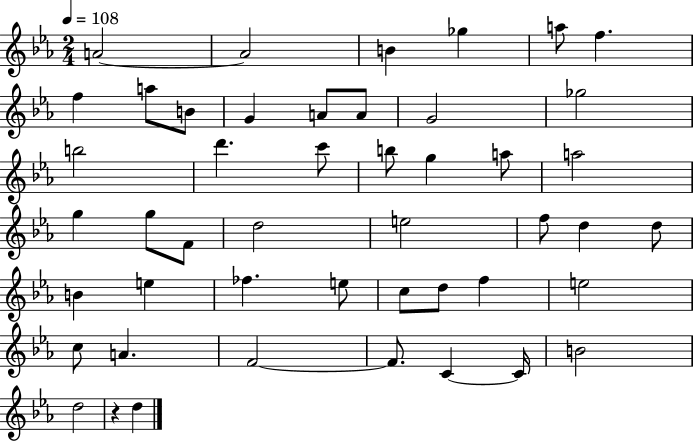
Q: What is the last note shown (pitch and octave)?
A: D5